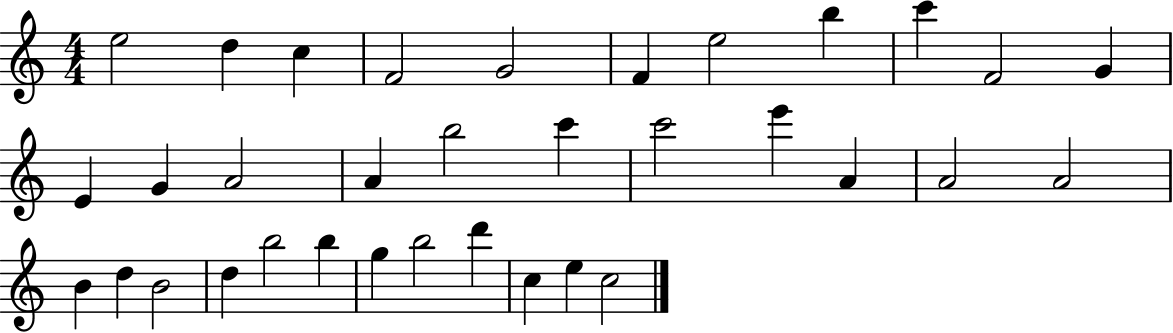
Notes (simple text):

E5/h D5/q C5/q F4/h G4/h F4/q E5/h B5/q C6/q F4/h G4/q E4/q G4/q A4/h A4/q B5/h C6/q C6/h E6/q A4/q A4/h A4/h B4/q D5/q B4/h D5/q B5/h B5/q G5/q B5/h D6/q C5/q E5/q C5/h